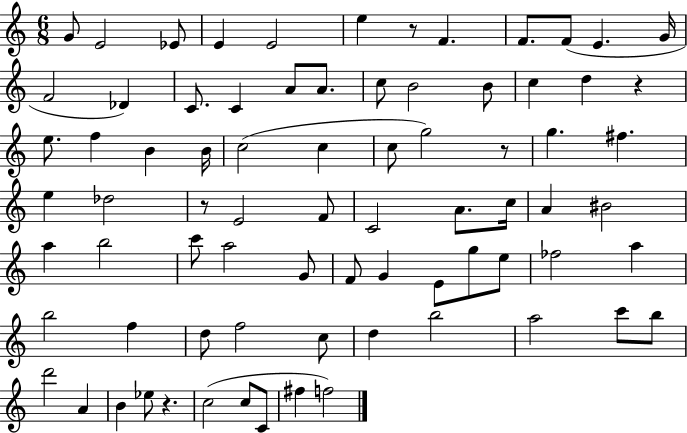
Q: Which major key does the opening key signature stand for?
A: C major